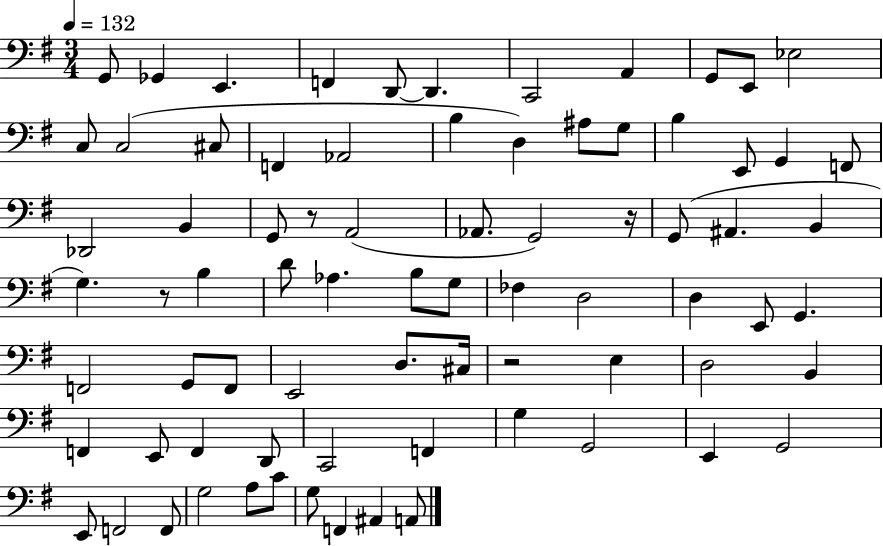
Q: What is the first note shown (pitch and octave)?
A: G2